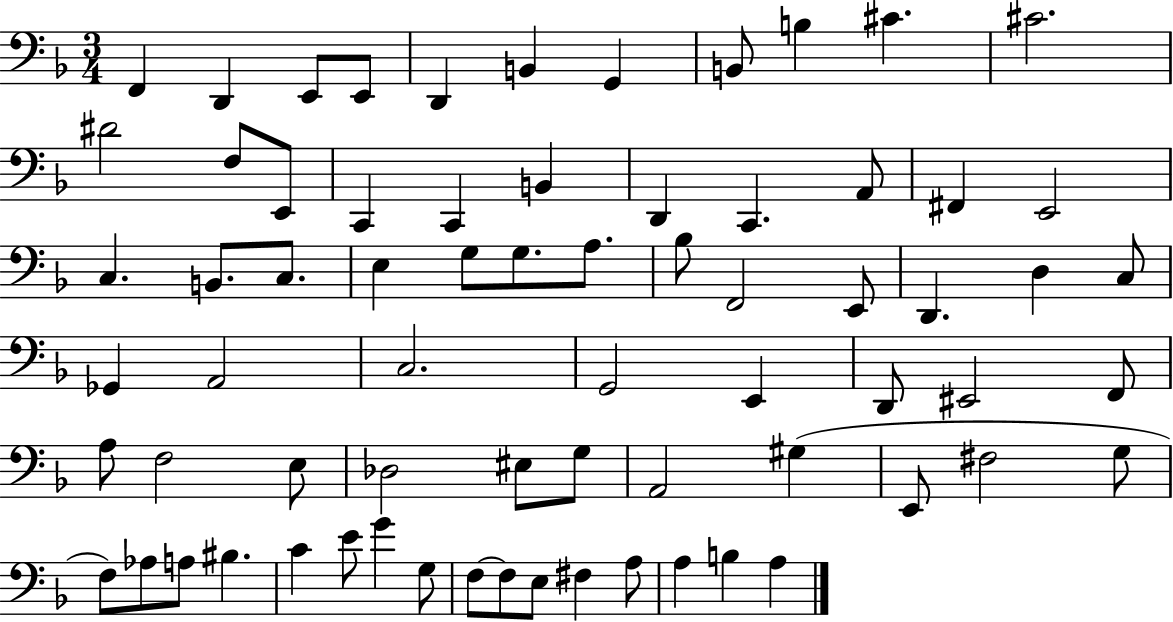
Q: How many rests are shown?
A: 0